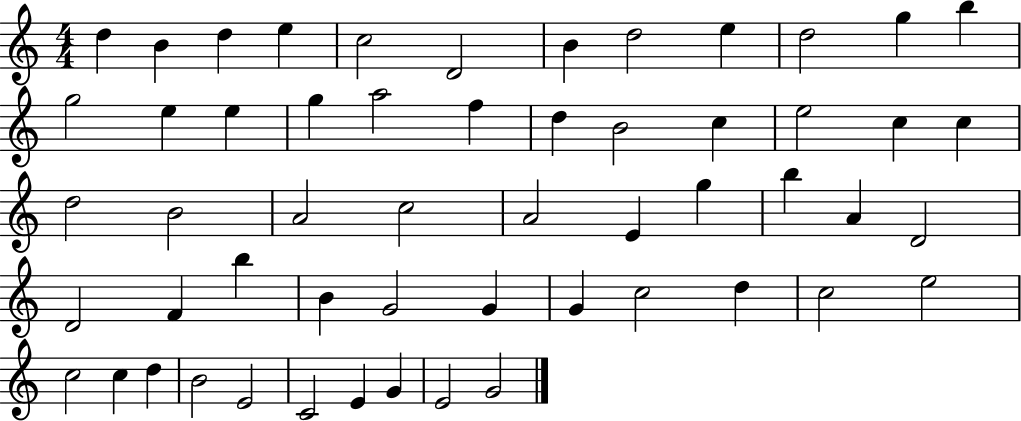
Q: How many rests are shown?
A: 0